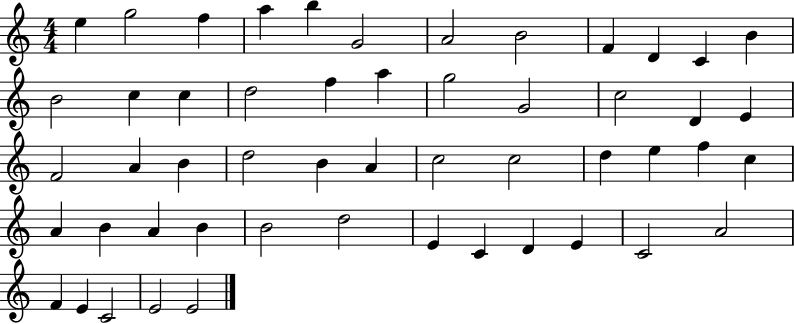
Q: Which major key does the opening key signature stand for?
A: C major